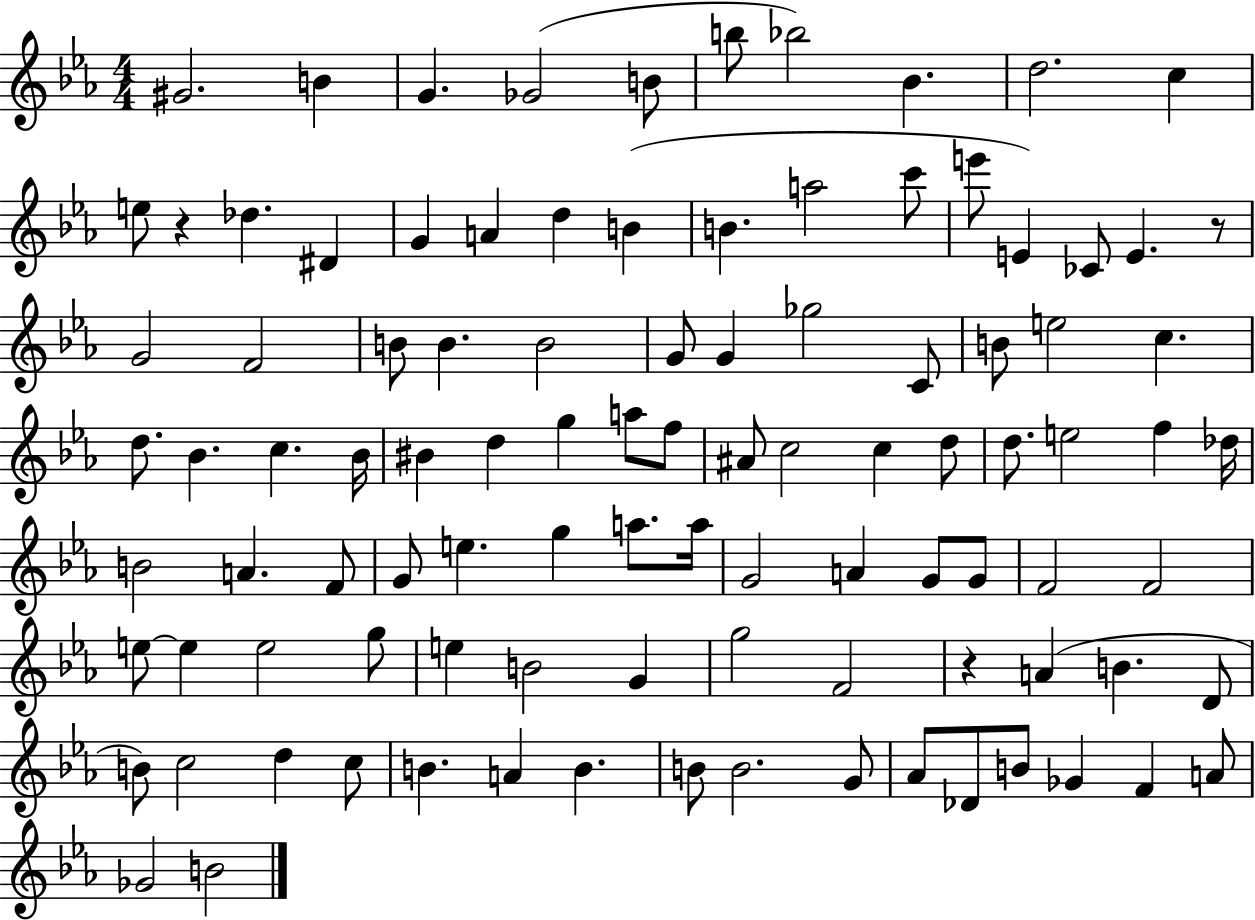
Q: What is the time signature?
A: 4/4